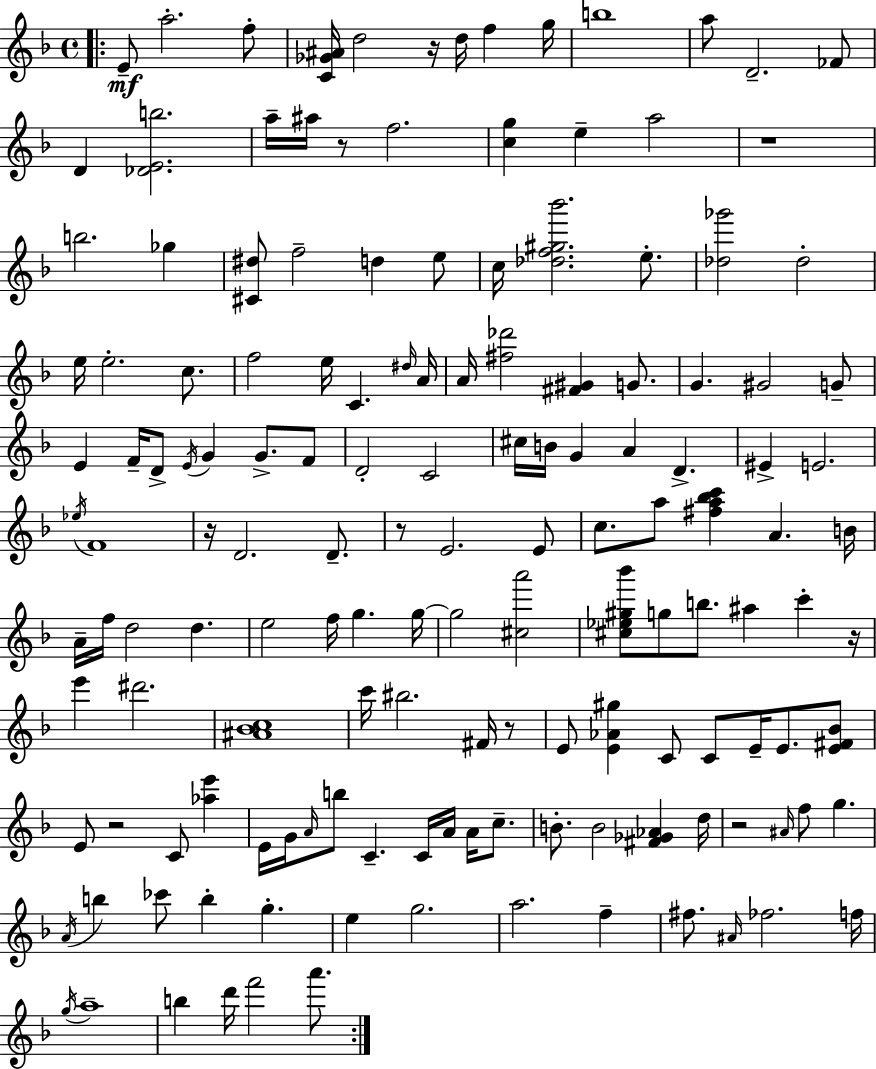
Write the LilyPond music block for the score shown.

{
  \clef treble
  \time 4/4
  \defaultTimeSignature
  \key d \minor
  \repeat volta 2 { \bar ".|:" e'8--\mf a''2.-. f''8-. | <c' ges' ais'>16 d''2 r16 d''16 f''4 g''16 | b''1 | a''8 d'2.-- fes'8 | \break d'4 <des' e' b''>2. | a''16-- ais''16 r8 f''2. | <c'' g''>4 e''4-- a''2 | r1 | \break b''2. ges''4 | <cis' dis''>8 f''2-- d''4 e''8 | c''16 <des'' f'' gis'' bes'''>2. e''8.-. | <des'' ges'''>2 des''2-. | \break e''16 e''2.-. c''8. | f''2 e''16 c'4. \grace { dis''16 } a'16 | a'16 <fis'' des'''>2 <fis' gis'>4 g'8. | g'4. gis'2 g'8-- | \break e'4 f'16-- d'8-> \acciaccatura { e'16 } g'4 g'8.-> f'8 | d'2-. c'2 | cis''16 b'16 g'4 a'4 d'4.-> | eis'4-> e'2. | \break \acciaccatura { ees''16 } f'1 | r16 d'2. d'8.-- | r8 e'2. e'8 | c''8. a''8 <fis'' a'' bes'' c'''>4 a'4. b'16 | \break a'16-- f''16 d''2 d''4. | e''2 f''16 g''4. g''16~ | g''2 <cis'' a'''>2 | <cis'' ees'' gis'' bes'''>8 g''8 b''8. ais''4 c'''4-. r16 | \break e'''4 dis'''2. | <ais' bes' c''>1 | c'''16 bis''2. fis'16 r8 | e'8 <e' aes' gis''>4 c'8 c'8 e'16-- e'8. <e' fis' bes'>8 | \break e'8 r2 c'8 <aes'' e'''>4 | e'16 g'16 \grace { a'16 } b''8 c'4.-- c'16 a'16 a'16 c''8.-- | b'8.-. b'2 <fis' ges' aes'>4 d''16 | r2 \grace { ais'16 } f''8 g''4. | \break \acciaccatura { a'16 } b''4 ces'''8 b''4-. g''4.-. | e''4 g''2. | a''2. f''4-- | fis''8. \grace { ais'16 } fes''2. f''16 | \break \acciaccatura { g''16 } a''1-- | b''4 d'''16 f'''2 a'''8. | }
}